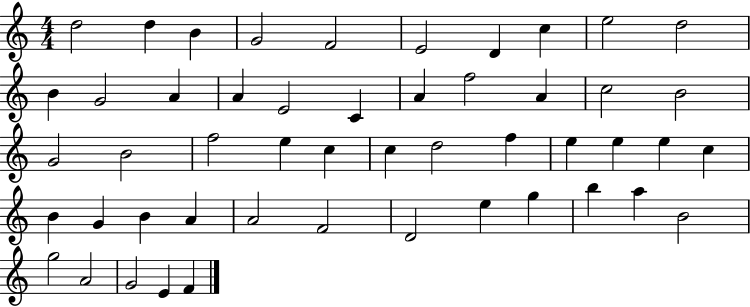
X:1
T:
M:4/4
L:1/8
K:C
d4 d2 B2 | G4 F4 | E4 D2 c2 | e4 d4 |
B2 G4 A2 | A2 E4 C2 | A2 f4 A2 | c4 B4 |
G4 B4 | f4 e2 c2 | c2 d4 f2 | e2 e2 e2 c2 |
B2 G2 B2 A2 | A4 F4 | D4 e2 g2 | b2 a2 B4 |
g4 A4 | G4 E2 F2 |]